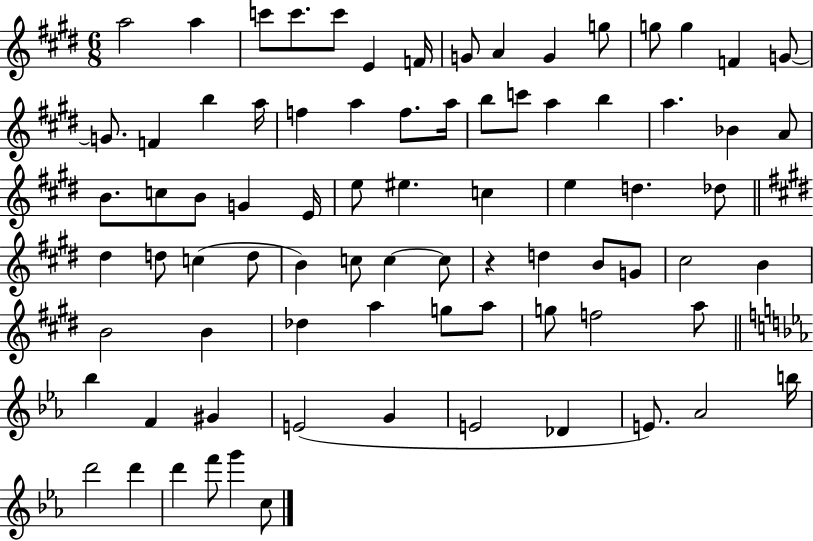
A5/h A5/q C6/e C6/e. C6/e E4/q F4/s G4/e A4/q G4/q G5/e G5/e G5/q F4/q G4/e G4/e. F4/q B5/q A5/s F5/q A5/q F5/e. A5/s B5/e C6/e A5/q B5/q A5/q. Bb4/q A4/e B4/e. C5/e B4/e G4/q E4/s E5/e E#5/q. C5/q E5/q D5/q. Db5/e D#5/q D5/e C5/q D5/e B4/q C5/e C5/q C5/e R/q D5/q B4/e G4/e C#5/h B4/q B4/h B4/q Db5/q A5/q G5/e A5/e G5/e F5/h A5/e Bb5/q F4/q G#4/q E4/h G4/q E4/h Db4/q E4/e. Ab4/h B5/s D6/h D6/q D6/q F6/e G6/q C5/e